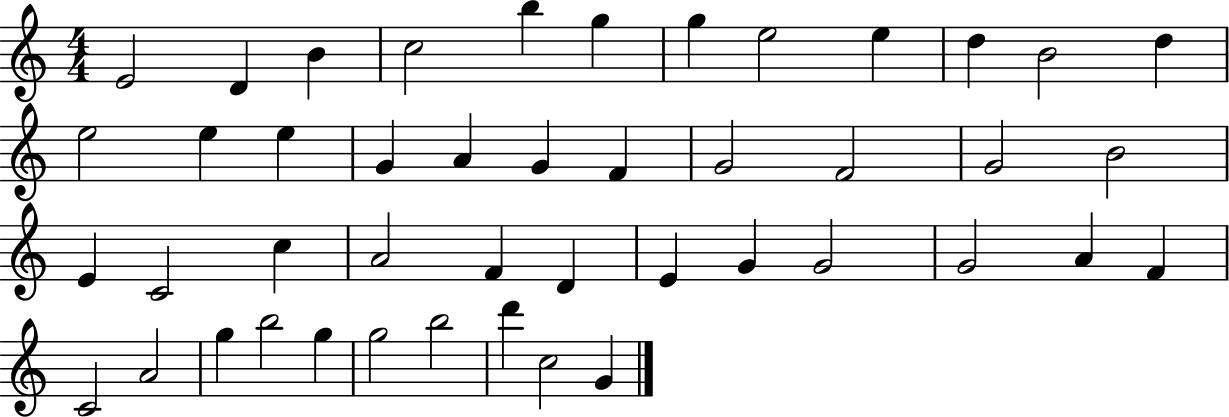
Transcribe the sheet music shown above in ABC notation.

X:1
T:
M:4/4
L:1/8
K:C
E4 D2 B2 | c4 b2 g2 | g2 e4 e2 | d2 B4 d2 |
e4 e2 e2 | G2 A2 G2 F2 | G4 F4 | G4 B4 |
E2 C4 c2 | A4 F2 D2 | E2 G2 G4 | G4 A2 F2 |
C4 A4 | g2 b4 g2 | g4 b4 | d'2 c4 G2 |]